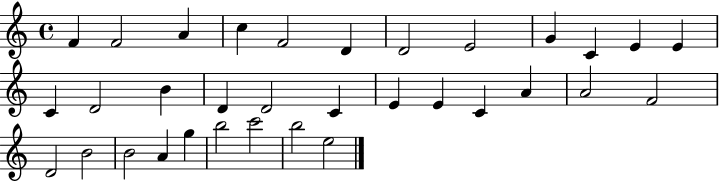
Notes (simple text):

F4/q F4/h A4/q C5/q F4/h D4/q D4/h E4/h G4/q C4/q E4/q E4/q C4/q D4/h B4/q D4/q D4/h C4/q E4/q E4/q C4/q A4/q A4/h F4/h D4/h B4/h B4/h A4/q G5/q B5/h C6/h B5/h E5/h